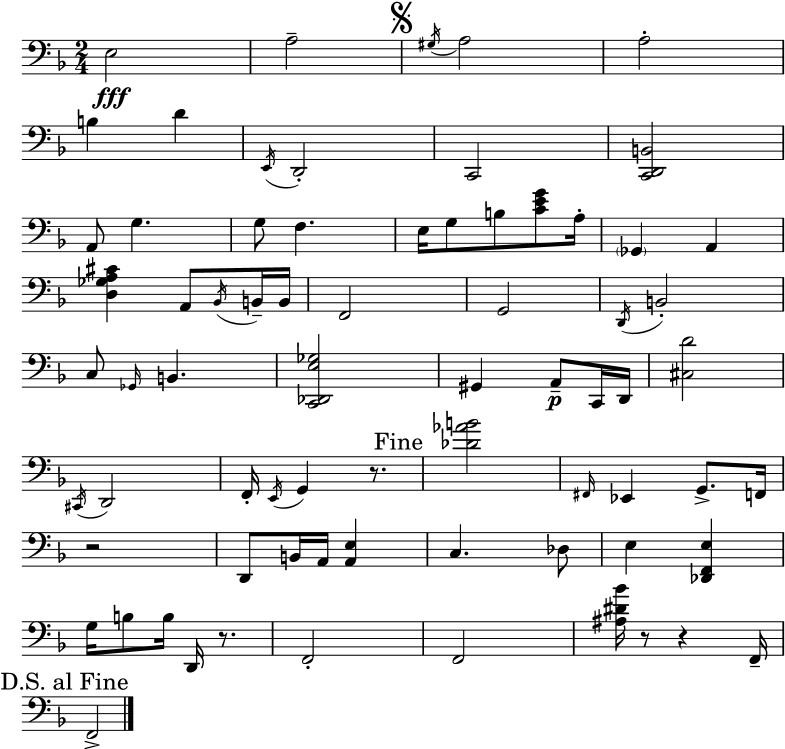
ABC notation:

X:1
T:
M:2/4
L:1/8
K:F clef=bass
!fff!E,4 | !tenuto!A,4 !segno!| {/^G,/2} A,4 | .A,4 |
=B,2 D2 | {/E,,/2} .D,,4 | C,,4 | [C,,D,,=B,,]4 |
A,, G,3 | G, F,3 | E,/2 G, =B, [CEG] .A,/2 | _G,,2 A,,2 |
[D,_G,A,^C]2 A,, {/B,,/2} !tenuto!=B,,/2 =B,,/2 | F,,4 | G,,4 | {/D,,/2} .=B,,4 |
C, {_G,,/2} =B,,3 | [C,,_D,,E,_G,]4 | ^G,,2 !p!!tenuto!A,, C,,/2 D,,/2 | [^C,D]4 |
{/^C,,/2} D,,4 | .F,,/2 {/E,,/2} G,,2 z3/2 "^Fine"| [_D_A=B]4 | {^F,,/2} _E,,2 !accent!G,,3/2 =F,,/2 |
z4 | D,, =B,,/2 A,,/2 [A,,E,]2 | C,3 _D, | E,2 [_D,,F,,E,]2 |
G,/2 =B, =B,/2 D,,/2 z3/2 | .F,,4 | F,,4 | [^A,^DB]/2 z z2 !tenuto!F,,/2 |
!accent!F,,4 "^D.S. al Fine"|]